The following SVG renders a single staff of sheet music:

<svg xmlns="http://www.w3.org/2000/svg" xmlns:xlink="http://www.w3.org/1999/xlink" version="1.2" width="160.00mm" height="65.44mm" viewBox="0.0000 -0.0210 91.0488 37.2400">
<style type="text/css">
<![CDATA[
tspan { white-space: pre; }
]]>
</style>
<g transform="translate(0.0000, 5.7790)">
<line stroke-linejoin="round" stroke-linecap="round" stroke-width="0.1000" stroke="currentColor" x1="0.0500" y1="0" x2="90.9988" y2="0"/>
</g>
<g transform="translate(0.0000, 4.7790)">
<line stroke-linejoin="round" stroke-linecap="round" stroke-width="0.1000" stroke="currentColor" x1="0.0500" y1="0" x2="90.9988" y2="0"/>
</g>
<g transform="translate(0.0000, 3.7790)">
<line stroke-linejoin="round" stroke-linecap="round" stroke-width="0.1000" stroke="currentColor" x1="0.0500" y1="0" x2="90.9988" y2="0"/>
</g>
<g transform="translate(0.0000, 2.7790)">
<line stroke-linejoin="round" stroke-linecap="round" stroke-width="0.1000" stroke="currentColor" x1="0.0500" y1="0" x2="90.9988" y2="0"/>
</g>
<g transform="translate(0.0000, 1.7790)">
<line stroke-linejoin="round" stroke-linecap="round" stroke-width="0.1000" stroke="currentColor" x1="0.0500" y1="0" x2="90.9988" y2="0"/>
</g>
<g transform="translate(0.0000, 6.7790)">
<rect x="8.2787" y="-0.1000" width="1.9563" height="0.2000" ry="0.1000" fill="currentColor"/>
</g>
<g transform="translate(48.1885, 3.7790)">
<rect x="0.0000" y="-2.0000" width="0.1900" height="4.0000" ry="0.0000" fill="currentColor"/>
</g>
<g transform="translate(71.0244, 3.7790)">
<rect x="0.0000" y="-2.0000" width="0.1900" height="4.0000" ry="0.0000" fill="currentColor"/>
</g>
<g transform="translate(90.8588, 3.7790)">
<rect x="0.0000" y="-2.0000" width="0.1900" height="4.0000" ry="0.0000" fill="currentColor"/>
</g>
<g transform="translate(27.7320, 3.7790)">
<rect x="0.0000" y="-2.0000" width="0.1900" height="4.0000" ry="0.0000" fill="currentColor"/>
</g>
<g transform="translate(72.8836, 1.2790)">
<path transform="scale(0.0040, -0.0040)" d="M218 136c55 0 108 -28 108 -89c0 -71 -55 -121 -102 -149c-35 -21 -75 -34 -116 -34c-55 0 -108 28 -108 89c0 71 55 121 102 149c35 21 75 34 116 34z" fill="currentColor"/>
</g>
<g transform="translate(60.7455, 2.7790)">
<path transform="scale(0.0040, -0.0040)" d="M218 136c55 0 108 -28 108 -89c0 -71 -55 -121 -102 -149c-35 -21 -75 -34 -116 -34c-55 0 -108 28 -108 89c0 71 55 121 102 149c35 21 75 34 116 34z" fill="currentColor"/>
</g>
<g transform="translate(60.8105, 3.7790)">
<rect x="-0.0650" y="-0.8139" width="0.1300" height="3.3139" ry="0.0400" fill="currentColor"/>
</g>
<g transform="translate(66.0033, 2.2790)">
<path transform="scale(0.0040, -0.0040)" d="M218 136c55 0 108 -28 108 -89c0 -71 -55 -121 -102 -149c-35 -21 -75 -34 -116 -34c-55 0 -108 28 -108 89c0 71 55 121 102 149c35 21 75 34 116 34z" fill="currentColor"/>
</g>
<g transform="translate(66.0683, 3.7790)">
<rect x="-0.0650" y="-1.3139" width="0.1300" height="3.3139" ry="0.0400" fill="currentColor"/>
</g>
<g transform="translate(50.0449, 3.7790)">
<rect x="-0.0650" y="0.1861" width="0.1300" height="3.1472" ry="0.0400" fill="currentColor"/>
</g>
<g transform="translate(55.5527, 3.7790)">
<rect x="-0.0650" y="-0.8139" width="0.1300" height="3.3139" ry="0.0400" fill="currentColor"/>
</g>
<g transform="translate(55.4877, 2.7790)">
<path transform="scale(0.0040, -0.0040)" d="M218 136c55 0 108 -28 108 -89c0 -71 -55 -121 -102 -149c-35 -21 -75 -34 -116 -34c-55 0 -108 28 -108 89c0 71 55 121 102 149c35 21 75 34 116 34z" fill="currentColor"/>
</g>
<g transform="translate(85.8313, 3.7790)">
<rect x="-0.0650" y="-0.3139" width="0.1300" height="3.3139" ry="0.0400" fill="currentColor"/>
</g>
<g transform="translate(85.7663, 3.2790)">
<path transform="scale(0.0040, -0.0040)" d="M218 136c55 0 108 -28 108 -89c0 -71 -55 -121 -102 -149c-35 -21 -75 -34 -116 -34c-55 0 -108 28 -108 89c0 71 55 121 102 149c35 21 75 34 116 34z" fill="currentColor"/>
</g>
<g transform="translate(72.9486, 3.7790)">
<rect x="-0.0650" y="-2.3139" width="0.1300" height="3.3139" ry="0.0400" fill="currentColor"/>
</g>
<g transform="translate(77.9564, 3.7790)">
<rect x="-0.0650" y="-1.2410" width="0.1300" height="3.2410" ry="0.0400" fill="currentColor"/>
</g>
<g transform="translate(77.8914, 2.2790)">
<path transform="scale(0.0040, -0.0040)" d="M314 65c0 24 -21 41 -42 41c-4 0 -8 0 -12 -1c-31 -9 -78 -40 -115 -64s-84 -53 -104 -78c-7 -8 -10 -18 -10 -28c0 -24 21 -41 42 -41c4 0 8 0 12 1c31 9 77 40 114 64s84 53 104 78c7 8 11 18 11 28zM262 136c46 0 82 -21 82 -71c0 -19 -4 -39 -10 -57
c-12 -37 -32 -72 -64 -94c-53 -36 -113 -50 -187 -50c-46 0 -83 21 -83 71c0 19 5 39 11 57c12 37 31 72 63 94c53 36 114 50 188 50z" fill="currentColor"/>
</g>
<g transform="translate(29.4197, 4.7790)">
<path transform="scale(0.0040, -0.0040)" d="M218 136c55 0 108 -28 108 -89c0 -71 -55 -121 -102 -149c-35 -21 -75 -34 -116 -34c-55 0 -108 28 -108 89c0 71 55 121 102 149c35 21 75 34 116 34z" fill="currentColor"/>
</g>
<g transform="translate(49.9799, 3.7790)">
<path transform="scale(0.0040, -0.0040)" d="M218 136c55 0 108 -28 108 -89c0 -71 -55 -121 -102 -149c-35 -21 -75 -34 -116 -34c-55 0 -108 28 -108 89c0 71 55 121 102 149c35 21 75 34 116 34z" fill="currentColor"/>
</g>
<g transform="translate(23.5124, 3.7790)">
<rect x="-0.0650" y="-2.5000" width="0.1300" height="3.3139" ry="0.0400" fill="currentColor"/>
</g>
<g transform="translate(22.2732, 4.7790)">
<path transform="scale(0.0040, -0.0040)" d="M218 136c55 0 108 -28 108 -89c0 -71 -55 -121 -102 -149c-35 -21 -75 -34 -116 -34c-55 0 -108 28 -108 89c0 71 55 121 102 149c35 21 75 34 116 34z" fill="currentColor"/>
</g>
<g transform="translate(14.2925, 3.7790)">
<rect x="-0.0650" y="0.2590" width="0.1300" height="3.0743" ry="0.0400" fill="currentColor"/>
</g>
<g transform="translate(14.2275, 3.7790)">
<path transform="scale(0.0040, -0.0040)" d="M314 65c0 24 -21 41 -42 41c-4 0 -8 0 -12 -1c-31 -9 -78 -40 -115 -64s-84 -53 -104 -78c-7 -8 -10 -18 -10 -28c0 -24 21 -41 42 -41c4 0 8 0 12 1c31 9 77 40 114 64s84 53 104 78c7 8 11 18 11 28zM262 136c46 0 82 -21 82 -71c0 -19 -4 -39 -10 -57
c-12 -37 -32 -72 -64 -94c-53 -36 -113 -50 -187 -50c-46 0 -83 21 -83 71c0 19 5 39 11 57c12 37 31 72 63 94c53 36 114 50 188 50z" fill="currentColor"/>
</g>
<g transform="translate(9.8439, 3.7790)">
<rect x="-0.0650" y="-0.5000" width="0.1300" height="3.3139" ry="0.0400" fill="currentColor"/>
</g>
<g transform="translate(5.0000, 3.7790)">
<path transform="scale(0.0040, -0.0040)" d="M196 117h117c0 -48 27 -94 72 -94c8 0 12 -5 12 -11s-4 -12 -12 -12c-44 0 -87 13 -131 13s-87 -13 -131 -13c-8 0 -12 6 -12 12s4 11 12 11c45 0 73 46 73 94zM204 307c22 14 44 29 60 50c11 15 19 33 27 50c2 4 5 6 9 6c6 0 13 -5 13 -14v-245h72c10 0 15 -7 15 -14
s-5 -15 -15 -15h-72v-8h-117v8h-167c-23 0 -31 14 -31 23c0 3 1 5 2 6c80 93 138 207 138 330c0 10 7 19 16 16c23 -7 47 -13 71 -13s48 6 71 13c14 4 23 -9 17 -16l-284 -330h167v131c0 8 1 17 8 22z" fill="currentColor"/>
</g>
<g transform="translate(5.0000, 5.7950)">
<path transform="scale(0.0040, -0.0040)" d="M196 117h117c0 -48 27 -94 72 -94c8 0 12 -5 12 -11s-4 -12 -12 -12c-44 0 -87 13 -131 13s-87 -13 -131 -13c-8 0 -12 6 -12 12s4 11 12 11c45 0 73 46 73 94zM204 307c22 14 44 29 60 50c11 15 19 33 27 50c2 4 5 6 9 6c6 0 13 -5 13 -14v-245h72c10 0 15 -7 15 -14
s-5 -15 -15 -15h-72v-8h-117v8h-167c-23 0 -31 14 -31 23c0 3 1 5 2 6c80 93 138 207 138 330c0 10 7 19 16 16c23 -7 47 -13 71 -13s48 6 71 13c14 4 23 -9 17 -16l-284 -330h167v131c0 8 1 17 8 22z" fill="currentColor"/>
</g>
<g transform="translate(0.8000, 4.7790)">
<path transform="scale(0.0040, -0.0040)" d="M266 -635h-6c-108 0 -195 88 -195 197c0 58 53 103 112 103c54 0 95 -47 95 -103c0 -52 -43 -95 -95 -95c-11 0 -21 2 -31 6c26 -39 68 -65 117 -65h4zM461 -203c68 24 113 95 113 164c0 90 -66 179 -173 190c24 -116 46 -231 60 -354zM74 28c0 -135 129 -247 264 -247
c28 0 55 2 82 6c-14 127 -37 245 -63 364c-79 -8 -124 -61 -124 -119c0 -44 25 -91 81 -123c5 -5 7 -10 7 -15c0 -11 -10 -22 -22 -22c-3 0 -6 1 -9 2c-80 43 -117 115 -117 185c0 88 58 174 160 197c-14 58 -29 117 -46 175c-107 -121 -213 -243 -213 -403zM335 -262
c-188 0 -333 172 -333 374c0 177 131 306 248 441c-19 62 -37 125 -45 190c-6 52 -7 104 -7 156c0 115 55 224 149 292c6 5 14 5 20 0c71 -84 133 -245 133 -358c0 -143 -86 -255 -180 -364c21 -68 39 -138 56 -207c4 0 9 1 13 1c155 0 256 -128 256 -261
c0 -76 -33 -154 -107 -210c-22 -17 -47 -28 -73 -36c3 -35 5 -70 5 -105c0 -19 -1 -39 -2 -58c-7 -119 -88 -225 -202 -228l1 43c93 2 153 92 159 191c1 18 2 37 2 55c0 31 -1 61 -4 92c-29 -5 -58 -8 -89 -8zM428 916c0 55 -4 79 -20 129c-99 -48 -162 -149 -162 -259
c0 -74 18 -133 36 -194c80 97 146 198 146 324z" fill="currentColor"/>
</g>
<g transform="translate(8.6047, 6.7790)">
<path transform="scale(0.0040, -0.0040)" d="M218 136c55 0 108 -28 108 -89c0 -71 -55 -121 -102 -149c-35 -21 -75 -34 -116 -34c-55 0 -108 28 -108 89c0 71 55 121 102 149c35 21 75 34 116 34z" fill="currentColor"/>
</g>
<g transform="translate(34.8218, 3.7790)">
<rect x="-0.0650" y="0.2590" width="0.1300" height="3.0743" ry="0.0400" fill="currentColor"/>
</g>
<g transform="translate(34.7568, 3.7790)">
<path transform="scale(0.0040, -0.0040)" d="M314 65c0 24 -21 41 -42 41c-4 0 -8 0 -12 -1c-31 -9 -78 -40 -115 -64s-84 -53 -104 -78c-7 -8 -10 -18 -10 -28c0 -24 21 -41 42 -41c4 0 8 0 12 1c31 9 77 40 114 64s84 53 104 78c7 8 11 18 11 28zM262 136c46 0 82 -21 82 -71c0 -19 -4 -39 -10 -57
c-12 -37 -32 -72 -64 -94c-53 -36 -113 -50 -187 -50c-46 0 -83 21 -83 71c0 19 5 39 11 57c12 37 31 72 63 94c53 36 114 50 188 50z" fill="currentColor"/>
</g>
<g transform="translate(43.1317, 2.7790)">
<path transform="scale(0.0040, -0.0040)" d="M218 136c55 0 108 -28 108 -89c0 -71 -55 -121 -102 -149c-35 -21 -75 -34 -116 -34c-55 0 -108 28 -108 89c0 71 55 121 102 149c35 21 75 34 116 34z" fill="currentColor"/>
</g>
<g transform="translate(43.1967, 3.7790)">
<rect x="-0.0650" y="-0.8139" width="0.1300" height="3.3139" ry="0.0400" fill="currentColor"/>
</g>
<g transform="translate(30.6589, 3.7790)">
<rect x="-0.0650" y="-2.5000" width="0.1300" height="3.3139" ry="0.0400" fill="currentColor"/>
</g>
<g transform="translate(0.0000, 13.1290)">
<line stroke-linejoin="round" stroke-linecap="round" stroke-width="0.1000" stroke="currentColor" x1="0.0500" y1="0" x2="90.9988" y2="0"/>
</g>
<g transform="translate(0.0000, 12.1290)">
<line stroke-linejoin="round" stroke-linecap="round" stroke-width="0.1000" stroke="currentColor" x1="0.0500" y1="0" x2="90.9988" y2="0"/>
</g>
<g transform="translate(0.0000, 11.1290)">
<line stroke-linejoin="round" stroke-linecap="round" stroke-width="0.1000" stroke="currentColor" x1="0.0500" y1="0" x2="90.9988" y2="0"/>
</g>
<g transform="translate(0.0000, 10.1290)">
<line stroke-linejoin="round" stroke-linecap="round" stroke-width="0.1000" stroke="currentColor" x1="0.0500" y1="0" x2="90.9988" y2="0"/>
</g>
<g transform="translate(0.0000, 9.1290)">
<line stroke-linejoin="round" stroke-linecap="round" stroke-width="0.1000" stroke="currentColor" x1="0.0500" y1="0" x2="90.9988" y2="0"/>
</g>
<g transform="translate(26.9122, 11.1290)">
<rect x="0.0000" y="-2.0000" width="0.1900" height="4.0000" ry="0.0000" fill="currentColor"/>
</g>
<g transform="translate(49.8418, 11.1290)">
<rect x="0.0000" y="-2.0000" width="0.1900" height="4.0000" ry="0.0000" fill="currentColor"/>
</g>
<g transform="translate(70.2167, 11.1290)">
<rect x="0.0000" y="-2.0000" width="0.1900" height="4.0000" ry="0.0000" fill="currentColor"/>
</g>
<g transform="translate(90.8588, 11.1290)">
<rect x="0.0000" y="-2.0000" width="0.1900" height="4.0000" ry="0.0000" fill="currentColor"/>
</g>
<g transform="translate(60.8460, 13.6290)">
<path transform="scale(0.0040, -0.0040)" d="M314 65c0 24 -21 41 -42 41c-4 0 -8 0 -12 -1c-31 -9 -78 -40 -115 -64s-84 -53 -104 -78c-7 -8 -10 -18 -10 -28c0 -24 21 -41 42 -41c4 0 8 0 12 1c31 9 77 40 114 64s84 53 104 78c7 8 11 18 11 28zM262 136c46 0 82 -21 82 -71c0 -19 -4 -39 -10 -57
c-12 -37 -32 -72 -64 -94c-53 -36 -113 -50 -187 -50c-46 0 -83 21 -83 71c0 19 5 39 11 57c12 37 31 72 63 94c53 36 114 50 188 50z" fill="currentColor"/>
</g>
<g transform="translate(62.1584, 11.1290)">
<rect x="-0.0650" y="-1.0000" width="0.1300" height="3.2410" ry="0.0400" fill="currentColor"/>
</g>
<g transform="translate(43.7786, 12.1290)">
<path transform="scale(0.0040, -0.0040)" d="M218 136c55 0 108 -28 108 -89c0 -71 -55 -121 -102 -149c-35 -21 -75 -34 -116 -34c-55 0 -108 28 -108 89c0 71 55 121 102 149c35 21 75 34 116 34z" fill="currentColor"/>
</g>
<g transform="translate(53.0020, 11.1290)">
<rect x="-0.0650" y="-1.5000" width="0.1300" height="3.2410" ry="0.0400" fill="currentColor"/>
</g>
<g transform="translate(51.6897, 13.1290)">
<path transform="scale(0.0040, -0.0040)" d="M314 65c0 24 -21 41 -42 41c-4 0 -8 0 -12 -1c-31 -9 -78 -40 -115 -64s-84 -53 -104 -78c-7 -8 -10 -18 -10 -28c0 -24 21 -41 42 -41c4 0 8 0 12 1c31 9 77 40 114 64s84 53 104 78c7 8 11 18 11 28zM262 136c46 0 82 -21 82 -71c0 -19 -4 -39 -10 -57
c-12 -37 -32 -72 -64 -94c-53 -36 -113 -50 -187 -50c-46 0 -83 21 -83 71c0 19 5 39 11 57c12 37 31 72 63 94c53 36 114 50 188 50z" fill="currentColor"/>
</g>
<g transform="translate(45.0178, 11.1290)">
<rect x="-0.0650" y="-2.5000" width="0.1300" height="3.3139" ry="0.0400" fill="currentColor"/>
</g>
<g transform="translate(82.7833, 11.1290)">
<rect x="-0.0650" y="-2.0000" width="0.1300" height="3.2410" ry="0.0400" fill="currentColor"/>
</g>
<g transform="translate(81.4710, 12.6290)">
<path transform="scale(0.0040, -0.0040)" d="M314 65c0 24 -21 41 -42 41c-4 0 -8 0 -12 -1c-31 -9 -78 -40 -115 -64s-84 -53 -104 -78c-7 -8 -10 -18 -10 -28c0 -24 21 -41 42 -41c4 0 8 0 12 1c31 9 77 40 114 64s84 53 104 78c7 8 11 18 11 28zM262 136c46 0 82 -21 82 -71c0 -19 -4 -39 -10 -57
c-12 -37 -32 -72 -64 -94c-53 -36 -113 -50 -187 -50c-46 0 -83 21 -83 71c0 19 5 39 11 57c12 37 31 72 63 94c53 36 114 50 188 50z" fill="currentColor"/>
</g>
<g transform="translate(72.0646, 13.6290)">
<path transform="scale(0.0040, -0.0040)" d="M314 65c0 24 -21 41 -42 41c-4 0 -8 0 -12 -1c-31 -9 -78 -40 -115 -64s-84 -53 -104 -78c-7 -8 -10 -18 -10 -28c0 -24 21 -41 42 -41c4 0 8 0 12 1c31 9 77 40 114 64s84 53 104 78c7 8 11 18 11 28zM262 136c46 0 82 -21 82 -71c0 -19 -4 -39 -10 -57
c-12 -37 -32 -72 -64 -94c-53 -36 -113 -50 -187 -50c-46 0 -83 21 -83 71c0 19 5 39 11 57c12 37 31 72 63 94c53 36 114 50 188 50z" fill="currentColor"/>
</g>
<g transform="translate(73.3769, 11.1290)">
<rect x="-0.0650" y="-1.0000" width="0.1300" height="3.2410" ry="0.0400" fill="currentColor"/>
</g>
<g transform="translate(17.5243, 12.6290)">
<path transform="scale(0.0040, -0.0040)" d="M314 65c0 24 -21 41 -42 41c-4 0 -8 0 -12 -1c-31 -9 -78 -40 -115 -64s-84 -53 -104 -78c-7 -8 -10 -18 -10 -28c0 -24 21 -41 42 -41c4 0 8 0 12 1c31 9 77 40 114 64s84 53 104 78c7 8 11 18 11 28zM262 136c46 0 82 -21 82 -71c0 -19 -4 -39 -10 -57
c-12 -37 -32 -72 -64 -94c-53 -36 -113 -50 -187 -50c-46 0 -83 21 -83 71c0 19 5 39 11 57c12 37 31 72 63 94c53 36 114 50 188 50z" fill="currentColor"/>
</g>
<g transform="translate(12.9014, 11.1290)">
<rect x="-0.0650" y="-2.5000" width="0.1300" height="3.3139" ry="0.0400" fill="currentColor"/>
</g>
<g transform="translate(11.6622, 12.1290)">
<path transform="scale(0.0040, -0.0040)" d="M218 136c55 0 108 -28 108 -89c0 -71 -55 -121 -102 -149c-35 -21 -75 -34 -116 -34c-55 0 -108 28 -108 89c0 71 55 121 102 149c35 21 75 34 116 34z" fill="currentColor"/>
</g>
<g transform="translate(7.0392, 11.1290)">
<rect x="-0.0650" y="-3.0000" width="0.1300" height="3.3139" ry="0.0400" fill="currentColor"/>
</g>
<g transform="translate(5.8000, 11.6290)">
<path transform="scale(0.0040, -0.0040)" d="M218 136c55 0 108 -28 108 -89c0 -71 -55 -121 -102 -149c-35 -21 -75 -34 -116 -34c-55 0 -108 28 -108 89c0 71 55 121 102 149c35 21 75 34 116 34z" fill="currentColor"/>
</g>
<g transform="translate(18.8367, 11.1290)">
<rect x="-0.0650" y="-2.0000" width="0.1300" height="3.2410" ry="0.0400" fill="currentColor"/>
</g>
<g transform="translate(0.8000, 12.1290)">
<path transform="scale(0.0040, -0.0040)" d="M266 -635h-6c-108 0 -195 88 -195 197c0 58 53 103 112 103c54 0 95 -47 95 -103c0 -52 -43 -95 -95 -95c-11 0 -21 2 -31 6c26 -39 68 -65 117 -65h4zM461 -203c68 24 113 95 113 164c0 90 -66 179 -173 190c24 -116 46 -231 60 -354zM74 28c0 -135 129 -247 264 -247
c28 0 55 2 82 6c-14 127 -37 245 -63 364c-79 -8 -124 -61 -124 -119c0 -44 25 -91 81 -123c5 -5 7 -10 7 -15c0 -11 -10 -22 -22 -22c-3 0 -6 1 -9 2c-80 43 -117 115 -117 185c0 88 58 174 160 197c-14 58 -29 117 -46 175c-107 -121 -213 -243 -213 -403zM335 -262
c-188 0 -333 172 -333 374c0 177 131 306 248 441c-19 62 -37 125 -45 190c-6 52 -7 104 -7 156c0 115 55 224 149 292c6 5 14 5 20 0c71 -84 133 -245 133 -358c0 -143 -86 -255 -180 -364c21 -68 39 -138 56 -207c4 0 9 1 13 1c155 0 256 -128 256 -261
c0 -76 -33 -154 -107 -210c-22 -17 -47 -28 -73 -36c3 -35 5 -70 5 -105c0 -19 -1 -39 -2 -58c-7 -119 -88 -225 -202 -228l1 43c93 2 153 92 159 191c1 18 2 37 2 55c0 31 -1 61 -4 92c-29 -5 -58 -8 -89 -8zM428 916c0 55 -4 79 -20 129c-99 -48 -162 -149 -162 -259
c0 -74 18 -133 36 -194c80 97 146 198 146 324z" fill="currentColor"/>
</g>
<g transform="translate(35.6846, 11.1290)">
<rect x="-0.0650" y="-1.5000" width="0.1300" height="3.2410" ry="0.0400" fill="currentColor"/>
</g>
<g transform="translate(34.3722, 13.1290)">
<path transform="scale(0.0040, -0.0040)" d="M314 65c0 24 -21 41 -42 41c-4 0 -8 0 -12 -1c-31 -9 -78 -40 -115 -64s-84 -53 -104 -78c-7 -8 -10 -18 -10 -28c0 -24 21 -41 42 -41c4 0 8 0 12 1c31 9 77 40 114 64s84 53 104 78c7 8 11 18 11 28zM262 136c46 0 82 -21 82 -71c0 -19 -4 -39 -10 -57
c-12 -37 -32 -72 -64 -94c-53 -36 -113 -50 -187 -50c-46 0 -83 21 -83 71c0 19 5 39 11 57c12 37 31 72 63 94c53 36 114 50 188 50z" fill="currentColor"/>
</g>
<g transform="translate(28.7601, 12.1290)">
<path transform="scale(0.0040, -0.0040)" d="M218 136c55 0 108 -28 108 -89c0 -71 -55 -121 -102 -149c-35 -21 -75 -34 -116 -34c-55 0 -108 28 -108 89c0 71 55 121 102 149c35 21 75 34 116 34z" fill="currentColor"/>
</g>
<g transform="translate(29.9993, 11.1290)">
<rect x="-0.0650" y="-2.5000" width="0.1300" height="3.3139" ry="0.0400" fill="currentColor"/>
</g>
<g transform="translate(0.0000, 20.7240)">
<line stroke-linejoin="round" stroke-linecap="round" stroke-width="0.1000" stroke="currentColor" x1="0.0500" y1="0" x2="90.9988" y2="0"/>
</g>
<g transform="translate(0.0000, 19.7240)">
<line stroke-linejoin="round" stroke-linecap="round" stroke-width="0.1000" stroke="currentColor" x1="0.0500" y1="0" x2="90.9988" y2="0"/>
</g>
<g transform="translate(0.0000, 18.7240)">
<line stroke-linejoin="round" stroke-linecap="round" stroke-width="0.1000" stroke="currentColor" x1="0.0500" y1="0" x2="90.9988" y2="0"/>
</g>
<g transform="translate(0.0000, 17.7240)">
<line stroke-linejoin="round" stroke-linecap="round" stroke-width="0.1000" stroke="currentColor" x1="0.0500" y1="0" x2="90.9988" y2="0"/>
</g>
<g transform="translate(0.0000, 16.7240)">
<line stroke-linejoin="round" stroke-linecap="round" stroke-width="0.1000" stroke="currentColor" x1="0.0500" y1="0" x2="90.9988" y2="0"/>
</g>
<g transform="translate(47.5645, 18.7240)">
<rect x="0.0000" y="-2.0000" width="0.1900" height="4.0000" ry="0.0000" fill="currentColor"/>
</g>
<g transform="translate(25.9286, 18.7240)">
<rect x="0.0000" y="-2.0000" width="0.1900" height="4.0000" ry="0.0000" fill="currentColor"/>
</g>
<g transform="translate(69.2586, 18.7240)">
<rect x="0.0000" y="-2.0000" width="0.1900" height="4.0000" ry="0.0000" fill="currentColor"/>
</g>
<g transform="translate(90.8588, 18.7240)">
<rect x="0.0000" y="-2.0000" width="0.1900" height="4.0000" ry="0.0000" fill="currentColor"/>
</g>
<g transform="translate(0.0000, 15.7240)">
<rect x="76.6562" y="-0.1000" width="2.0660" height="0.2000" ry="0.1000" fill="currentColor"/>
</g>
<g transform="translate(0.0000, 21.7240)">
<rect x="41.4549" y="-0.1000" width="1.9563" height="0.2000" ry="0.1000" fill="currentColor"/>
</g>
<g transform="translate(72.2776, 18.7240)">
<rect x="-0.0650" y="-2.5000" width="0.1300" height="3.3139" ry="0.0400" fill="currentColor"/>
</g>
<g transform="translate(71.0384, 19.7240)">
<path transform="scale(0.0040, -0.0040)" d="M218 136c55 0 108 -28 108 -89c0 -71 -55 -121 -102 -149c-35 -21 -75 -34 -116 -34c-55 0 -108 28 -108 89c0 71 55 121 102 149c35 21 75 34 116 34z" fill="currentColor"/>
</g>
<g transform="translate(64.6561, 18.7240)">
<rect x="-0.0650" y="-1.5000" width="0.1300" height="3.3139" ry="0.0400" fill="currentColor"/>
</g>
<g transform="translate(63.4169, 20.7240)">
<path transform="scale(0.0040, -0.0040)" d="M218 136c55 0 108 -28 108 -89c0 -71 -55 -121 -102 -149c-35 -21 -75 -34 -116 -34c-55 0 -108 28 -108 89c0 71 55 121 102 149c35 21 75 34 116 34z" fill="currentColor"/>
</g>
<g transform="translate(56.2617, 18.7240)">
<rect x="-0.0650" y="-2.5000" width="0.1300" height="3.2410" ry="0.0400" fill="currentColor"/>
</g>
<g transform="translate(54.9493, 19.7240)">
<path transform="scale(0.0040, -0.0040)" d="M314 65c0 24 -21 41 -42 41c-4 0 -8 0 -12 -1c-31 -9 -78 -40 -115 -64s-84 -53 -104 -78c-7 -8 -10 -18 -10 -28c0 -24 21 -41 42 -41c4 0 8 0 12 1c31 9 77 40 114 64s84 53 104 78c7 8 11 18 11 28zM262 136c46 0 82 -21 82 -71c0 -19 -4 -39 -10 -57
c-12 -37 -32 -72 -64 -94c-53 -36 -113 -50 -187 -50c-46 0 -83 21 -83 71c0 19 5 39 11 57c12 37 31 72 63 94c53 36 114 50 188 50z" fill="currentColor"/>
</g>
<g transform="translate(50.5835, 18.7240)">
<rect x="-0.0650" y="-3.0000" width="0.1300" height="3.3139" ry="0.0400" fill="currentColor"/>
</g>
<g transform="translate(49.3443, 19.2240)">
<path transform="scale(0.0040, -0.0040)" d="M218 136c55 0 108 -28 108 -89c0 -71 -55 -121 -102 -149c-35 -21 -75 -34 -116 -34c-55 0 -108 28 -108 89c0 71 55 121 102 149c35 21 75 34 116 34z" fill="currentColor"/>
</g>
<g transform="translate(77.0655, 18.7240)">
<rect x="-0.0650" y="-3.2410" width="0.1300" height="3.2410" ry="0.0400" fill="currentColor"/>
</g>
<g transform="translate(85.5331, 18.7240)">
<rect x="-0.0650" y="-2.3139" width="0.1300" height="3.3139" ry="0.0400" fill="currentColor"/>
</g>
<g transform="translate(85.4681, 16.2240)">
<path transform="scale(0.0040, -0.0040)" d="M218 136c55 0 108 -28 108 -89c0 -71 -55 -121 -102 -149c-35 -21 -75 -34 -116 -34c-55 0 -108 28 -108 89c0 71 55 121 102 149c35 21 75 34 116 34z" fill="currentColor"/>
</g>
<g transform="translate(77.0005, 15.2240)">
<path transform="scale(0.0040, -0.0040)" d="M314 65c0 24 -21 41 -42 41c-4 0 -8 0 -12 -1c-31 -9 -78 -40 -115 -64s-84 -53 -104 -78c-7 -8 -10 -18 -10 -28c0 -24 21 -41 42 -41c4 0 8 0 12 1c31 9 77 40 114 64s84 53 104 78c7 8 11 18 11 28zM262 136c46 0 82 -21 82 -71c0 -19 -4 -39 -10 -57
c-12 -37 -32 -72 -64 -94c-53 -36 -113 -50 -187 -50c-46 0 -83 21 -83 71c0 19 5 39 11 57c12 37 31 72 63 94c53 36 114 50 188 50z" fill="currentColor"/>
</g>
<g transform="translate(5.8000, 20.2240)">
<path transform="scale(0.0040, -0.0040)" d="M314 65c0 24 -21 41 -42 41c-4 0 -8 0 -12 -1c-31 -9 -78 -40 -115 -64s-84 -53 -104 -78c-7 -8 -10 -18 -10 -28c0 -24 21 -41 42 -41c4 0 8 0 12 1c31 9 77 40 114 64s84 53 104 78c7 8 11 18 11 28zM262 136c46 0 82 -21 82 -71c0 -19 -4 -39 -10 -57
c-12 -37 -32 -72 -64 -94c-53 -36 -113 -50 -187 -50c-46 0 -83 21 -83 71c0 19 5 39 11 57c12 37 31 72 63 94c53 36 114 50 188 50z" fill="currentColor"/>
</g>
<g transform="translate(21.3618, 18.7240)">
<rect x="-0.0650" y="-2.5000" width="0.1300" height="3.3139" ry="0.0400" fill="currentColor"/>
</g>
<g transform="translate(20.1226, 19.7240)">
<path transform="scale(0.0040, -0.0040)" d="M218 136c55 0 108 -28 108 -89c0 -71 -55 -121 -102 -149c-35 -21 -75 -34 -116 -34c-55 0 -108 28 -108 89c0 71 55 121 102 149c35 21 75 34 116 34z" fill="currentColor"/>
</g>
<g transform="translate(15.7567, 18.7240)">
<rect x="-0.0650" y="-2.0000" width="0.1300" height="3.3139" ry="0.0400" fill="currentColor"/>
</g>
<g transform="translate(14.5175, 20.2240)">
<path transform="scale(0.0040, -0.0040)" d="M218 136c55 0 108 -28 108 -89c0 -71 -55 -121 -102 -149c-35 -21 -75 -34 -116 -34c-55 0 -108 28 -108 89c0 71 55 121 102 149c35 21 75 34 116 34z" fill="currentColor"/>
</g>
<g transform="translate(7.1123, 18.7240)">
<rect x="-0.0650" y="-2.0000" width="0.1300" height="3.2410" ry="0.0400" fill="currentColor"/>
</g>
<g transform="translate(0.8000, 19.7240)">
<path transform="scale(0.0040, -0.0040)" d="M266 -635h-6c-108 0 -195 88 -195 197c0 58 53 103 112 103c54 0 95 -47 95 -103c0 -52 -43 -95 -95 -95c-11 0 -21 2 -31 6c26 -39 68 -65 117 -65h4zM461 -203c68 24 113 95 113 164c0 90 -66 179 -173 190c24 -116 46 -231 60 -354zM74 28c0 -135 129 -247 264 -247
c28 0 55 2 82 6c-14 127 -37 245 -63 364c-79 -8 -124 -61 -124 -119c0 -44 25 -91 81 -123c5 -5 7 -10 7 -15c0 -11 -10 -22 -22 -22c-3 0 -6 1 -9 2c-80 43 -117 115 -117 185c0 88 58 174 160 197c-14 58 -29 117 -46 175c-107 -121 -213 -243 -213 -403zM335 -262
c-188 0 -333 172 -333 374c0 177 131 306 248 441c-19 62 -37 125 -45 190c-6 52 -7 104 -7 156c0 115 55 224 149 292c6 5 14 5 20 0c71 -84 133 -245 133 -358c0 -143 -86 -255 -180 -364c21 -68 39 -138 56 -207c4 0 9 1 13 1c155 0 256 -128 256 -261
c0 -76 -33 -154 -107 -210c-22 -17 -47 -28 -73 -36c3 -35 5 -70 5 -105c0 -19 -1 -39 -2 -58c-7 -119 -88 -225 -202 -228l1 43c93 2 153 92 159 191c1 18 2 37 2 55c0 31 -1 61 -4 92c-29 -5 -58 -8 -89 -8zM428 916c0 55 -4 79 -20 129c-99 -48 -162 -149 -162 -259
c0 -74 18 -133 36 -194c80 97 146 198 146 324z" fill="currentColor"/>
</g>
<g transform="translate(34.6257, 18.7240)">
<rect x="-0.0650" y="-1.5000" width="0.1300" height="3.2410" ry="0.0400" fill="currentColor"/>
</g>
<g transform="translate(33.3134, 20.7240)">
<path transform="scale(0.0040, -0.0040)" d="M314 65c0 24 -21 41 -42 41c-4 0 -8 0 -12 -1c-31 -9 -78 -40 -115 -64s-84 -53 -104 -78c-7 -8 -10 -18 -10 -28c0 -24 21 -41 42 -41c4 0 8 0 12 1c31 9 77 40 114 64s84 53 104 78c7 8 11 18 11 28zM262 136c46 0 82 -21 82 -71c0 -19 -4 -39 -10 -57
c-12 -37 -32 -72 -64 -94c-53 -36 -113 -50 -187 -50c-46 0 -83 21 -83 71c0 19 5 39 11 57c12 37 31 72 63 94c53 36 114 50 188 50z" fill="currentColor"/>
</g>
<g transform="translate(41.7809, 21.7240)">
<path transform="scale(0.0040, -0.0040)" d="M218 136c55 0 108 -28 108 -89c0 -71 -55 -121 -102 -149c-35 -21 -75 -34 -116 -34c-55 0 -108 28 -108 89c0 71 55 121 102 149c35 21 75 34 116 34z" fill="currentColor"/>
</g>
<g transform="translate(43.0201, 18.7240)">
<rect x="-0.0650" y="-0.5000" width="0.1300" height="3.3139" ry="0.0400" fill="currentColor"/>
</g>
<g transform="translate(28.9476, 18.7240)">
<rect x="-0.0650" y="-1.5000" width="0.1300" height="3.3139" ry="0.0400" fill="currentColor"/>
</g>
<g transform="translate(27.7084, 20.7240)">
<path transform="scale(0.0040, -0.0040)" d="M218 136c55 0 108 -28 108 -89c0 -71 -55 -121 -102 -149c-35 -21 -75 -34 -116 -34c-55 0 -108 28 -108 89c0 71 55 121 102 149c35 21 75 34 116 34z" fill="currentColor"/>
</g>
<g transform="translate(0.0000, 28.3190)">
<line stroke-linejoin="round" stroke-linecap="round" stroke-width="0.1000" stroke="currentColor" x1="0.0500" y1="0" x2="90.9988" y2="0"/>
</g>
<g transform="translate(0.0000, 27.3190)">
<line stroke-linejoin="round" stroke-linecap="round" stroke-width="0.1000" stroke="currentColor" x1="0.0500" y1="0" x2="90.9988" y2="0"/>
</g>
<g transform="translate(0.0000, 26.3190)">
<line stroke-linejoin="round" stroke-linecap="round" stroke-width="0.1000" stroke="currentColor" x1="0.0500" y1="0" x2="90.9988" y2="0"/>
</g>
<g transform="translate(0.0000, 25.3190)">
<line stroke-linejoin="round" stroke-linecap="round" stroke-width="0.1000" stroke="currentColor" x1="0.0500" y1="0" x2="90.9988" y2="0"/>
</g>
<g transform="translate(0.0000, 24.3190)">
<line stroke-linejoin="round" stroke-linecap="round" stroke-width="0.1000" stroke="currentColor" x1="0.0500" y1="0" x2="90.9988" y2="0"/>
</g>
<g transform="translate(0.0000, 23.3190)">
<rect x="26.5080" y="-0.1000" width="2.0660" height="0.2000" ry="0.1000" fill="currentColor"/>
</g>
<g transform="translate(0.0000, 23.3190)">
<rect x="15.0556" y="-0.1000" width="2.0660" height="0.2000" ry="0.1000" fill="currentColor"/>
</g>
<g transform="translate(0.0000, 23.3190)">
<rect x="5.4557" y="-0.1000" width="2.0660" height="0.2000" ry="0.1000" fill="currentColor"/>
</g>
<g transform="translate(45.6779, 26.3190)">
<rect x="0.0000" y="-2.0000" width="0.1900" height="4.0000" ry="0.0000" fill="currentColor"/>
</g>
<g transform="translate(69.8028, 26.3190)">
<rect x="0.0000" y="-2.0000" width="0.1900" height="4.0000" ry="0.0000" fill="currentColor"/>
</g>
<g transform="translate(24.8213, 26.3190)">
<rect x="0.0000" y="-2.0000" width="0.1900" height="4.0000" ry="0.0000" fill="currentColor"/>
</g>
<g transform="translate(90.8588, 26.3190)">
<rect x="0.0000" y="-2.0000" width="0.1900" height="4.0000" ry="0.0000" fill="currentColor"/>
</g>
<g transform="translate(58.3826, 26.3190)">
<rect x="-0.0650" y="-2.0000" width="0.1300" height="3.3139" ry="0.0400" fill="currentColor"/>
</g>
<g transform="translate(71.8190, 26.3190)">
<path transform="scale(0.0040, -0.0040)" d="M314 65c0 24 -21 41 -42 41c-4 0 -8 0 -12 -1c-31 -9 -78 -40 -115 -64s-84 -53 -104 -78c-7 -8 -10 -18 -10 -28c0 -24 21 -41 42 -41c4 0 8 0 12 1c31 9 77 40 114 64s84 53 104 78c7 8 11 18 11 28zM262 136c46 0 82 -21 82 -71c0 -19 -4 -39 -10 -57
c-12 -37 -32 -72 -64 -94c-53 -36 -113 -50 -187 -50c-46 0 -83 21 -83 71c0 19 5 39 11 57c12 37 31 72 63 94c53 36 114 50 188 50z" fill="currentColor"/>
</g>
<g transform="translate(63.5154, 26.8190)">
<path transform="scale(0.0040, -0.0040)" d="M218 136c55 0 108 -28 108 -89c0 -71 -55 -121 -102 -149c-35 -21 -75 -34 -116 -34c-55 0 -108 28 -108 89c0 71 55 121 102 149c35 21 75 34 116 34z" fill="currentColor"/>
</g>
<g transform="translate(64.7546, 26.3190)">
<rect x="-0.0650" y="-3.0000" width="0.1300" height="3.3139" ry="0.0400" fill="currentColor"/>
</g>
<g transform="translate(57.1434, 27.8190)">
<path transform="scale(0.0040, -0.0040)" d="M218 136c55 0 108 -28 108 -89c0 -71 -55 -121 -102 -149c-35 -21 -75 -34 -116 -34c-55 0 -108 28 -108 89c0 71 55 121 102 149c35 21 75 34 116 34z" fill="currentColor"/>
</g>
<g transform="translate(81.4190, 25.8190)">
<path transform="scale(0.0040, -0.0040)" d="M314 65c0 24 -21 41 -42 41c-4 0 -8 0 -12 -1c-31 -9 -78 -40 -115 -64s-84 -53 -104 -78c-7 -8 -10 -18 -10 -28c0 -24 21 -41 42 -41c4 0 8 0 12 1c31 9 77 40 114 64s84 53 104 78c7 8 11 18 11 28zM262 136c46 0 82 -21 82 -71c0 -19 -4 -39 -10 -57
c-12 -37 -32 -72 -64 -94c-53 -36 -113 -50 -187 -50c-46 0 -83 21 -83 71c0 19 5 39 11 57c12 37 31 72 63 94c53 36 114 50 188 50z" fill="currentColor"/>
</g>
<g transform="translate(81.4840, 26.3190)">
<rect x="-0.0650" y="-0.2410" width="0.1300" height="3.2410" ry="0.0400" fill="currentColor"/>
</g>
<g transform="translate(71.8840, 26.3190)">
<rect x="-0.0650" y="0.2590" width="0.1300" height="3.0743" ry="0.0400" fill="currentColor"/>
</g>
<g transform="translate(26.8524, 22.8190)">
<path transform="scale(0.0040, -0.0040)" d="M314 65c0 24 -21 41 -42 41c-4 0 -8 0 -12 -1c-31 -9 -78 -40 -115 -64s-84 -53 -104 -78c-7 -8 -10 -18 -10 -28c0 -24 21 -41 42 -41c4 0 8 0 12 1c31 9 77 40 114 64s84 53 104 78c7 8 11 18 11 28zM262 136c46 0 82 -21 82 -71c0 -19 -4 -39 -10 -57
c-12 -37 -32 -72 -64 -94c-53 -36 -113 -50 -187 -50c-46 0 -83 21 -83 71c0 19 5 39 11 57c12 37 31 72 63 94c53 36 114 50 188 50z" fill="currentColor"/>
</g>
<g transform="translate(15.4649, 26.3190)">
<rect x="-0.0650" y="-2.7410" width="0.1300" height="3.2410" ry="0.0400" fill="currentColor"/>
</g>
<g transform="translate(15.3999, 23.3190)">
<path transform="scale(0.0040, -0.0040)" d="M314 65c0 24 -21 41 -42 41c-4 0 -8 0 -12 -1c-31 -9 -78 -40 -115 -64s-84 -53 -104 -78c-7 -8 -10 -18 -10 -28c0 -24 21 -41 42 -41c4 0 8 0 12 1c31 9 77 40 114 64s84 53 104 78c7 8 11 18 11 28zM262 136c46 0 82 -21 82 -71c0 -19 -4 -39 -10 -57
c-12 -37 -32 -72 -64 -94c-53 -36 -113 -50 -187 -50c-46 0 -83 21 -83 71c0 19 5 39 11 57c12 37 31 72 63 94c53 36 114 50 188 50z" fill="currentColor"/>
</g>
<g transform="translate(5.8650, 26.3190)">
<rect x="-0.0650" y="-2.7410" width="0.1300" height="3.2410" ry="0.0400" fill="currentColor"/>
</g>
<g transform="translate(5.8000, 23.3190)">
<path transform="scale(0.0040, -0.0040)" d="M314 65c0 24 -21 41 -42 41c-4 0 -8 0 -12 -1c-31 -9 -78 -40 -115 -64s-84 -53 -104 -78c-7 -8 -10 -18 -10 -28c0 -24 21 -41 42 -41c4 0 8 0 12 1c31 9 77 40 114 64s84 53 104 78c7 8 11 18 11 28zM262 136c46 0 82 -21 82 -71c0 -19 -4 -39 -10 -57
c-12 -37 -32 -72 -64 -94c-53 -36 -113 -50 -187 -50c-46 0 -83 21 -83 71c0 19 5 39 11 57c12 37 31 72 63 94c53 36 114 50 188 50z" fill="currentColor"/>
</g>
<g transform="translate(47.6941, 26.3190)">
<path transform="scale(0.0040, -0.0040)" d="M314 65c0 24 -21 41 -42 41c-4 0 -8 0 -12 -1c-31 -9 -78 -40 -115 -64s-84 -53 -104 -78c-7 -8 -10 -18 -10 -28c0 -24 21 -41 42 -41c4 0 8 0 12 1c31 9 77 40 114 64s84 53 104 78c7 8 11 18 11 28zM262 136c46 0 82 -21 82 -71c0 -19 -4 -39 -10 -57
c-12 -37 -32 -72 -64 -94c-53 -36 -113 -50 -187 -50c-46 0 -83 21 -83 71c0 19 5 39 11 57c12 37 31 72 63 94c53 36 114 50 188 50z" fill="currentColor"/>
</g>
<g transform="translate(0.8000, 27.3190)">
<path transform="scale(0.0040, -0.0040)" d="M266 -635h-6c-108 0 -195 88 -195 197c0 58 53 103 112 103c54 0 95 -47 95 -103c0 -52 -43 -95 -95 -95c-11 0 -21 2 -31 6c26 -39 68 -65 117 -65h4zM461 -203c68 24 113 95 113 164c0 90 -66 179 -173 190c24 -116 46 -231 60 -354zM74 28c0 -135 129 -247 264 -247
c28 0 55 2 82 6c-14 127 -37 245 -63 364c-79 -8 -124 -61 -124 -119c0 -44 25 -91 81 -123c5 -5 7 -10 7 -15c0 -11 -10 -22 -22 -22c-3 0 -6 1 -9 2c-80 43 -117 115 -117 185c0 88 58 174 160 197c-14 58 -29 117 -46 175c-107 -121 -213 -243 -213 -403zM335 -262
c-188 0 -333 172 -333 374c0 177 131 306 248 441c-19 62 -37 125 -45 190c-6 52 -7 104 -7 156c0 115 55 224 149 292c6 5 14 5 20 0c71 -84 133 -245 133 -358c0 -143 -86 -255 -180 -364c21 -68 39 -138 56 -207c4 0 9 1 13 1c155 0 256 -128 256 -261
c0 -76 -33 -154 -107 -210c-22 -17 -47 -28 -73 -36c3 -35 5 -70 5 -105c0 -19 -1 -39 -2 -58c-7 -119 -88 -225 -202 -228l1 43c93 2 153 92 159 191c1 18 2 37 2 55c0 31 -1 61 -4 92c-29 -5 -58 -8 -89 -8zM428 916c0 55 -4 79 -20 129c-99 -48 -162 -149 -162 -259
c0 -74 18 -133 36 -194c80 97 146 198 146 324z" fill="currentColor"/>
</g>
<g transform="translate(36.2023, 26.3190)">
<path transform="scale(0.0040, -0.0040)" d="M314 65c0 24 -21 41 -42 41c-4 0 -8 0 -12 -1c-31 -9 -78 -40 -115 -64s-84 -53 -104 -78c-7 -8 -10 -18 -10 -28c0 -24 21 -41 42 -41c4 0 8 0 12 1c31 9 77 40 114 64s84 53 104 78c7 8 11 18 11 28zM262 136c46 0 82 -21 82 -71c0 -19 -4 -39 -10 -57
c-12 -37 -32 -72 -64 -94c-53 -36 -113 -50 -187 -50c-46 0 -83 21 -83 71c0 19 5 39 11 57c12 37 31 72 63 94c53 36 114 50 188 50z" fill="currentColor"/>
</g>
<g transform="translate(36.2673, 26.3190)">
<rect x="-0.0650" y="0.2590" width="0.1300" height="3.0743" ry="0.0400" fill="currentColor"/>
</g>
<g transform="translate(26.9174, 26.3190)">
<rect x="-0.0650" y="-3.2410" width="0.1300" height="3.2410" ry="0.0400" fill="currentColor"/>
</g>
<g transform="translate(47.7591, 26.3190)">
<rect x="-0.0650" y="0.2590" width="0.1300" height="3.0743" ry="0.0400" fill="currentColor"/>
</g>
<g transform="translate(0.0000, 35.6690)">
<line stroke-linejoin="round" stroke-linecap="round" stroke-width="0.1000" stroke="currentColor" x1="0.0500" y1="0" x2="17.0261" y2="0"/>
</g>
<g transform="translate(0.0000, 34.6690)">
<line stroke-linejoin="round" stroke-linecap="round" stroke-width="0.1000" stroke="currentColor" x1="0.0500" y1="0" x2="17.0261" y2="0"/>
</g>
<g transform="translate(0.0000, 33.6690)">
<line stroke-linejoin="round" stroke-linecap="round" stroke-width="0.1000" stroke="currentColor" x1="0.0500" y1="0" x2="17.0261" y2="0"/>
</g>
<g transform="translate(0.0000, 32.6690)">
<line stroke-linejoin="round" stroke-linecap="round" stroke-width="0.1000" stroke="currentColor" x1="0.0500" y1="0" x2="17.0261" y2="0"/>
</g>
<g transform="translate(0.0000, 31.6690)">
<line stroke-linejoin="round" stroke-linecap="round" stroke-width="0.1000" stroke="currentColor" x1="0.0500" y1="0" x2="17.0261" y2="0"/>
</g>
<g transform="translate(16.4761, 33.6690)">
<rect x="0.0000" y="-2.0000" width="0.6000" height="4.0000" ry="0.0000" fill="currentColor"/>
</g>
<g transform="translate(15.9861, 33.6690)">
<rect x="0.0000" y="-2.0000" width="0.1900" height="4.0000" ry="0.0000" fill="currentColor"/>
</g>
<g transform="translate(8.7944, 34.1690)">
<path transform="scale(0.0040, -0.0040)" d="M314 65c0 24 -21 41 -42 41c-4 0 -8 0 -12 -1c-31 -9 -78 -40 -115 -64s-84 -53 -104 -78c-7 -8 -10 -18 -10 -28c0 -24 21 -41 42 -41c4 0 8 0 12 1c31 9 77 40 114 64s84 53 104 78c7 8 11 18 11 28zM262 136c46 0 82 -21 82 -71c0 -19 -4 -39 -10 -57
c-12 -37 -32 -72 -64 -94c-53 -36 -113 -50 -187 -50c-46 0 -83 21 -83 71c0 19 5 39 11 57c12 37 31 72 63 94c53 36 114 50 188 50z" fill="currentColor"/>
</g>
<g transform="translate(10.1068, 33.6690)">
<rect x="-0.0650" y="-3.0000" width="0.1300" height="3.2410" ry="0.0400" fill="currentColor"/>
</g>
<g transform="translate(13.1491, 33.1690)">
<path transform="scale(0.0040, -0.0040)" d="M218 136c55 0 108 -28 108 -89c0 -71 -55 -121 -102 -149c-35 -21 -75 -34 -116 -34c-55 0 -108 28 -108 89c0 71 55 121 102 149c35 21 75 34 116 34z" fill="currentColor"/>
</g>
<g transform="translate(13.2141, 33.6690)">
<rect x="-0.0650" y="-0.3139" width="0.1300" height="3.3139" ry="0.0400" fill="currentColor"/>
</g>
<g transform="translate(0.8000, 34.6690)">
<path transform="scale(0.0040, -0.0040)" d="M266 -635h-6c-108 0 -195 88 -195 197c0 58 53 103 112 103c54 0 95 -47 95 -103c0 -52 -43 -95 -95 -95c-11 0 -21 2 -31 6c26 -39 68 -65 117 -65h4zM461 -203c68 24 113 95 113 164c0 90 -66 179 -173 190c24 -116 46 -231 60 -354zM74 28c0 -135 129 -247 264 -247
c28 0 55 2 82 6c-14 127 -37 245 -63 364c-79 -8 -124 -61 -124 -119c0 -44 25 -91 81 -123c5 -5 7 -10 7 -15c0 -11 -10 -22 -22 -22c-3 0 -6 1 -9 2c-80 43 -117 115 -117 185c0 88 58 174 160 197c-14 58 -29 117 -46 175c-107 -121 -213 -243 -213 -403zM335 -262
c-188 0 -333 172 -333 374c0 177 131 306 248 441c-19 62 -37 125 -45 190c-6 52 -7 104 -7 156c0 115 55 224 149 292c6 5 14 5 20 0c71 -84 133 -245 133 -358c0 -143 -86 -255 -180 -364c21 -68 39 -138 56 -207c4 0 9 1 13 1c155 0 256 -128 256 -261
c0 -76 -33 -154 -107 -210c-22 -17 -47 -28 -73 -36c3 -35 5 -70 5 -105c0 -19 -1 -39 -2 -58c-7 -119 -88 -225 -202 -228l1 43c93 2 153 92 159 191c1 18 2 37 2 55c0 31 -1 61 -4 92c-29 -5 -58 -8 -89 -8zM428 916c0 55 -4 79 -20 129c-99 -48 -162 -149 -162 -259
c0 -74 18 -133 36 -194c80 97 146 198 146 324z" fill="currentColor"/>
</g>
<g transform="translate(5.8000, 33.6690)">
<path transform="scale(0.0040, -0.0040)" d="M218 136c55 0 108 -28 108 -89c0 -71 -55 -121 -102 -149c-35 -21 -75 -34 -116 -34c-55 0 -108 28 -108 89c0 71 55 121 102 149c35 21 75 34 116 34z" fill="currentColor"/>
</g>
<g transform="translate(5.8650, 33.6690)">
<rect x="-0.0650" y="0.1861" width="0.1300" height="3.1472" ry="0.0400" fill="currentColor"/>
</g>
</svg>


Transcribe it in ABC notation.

X:1
T:
M:4/4
L:1/8
K:C
C2 B4 G2 | G2 B4 d2 | B2 d2 d2 e2 | g2 e4 c2 |
A2 G2 F4 | G2 E4 G2 | E4 D4 | D4 F4 |
F4 F2 G2 | E2 E4 C2 | A2 G4 E2 | G2 b4 g2 |
a4 a4 | b4 B4 | B4 F2 A2 | B4 c4 |
B2 A4 c2 |]